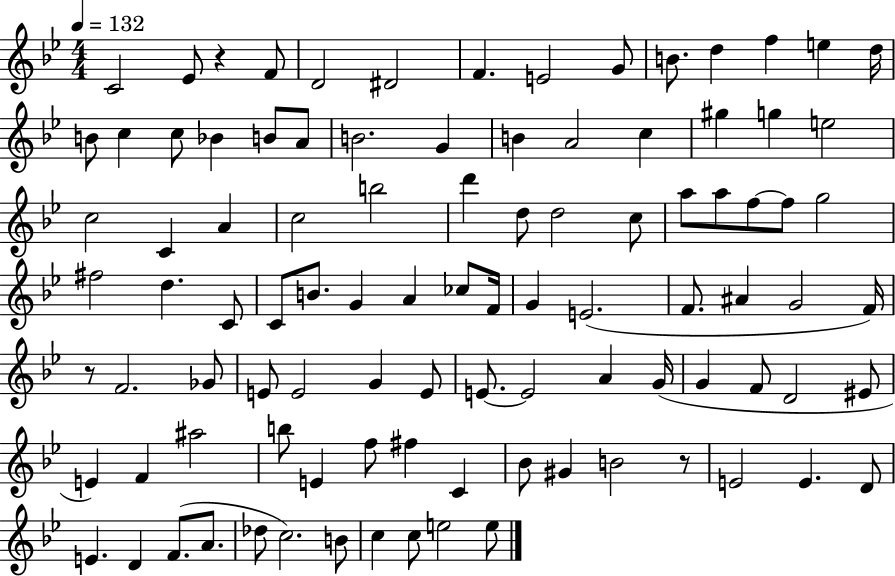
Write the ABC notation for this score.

X:1
T:
M:4/4
L:1/8
Q:1/4=132
K:Bb
C4 E z2 F | D4 ^D4 | F3 =E4 G | =B3/2 d2 f2 =e2 d/2 |
=B c2 c _B2 =B A | =B6 G2 | =B2 A4 c2 | ^g2 =g2 =e4 |
c4 C2 A2 | c4 =b4 | d'2 d d4 c | a a f- f g4 |
^f4 d3 C | C =B3/2 G2 A2 _c F/2 | G2 (=E6 | F3/2 ^A2 G4 F/2) |
z F6 _G | =E =E4 G2 =E | =E3/2- =E4 A2 (G/2 | G2 F D4 ^E |
=E2) F2 ^a4 | =b =E2 f ^f2 C2 | B ^G2 =B4 z | =E4 =E3 D |
=E3 D2 (F3/2 A3/2 | _d c6) =B | c2 c =e4 =e |]